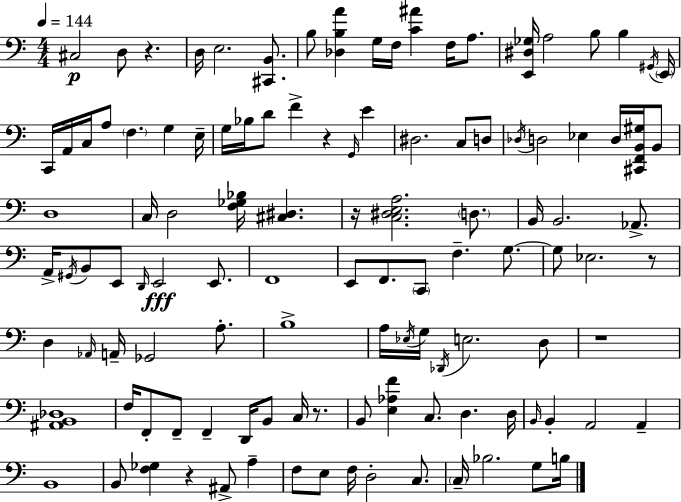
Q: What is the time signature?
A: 4/4